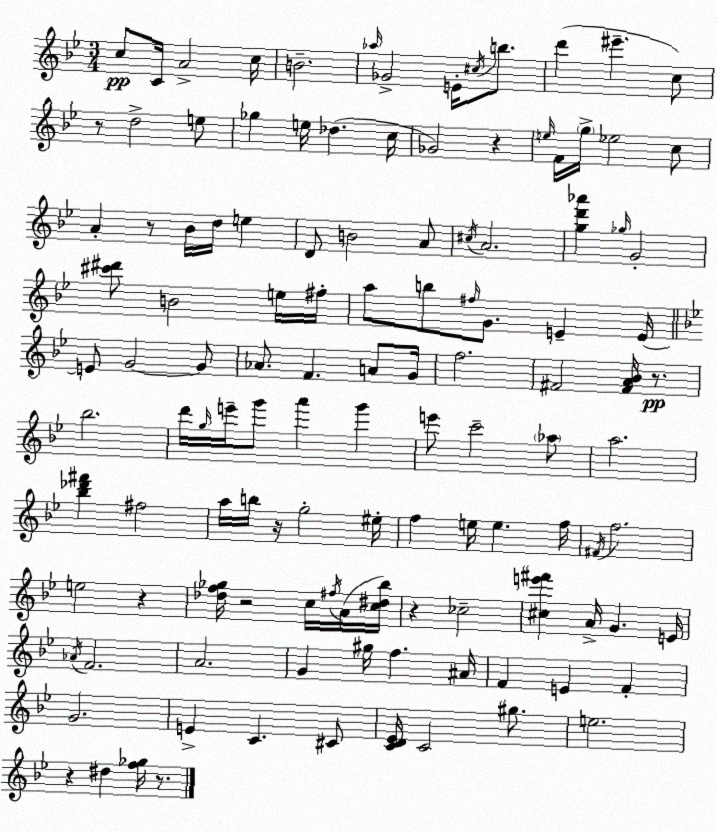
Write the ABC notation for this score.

X:1
T:
M:3/4
L:1/8
K:Gm
!pp!c C/2 !accent!A4 c/2 | !tenuto!=B6 | {_a/2} !accent!_G4 .=E/2 {/^c/2} =b3/2 | (d'2 !tenuto!^e'3 c) |
z !accent!d4 =e | _g2 =e/2 (_d3 c/2 | _G4) z2 | {=e/2} F/2 !accent!g/2 _e4 c |
.A2 z B/2 d/2 =e2 | D =B4 A | {/^c/2} A6 | [gd'_a']2 {_g/2} .=G4 |
[^c'^d'] =B4 =e/2 .^f/2 | a =b {^f/2} G3/2 !tenuto!=E2 =E/2- ||
K:Bb
=E G4- G | _A3/2 F3 =A G/2 | f6 | ^F4 [^FAB]/2 !pp!z3/2 |
b6 | d'/2 {g/2} !tenuto!=e'/2 g' a'2 g'2 | =e' !tenuto!c'4 _a | a6 |
[b_d'^f']2 ^f4 | a/2 =b/2 z/2 .g4 .^e/2 | f2 =e/2 =e3 f/2 | {/^F/2} =f6 |
=e4 z2 | [_df_g]/2 z4 c/2 {/^f/2} (A/2 [c^db]/2) | z2 !tenuto!_c4 | [^c=e'^f']2 !accent!A/2 G3 =E/2 |
{/_A/2} F6 | A6 | G2 ^g/2 f3 ^A/2 | F2 =E2 .F2 |
G6 | !accent!=E2 C3 ^C | [CDE]/2 C4 ^g3/2 | =e6 |
z2 ^d2 [f_g]/2 z3/2 |]